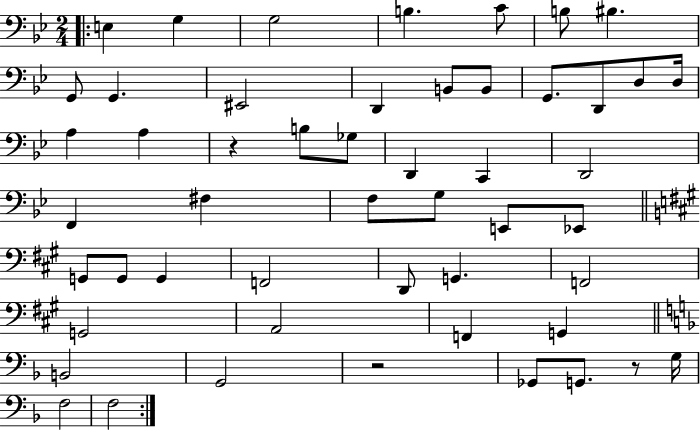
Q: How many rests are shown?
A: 3